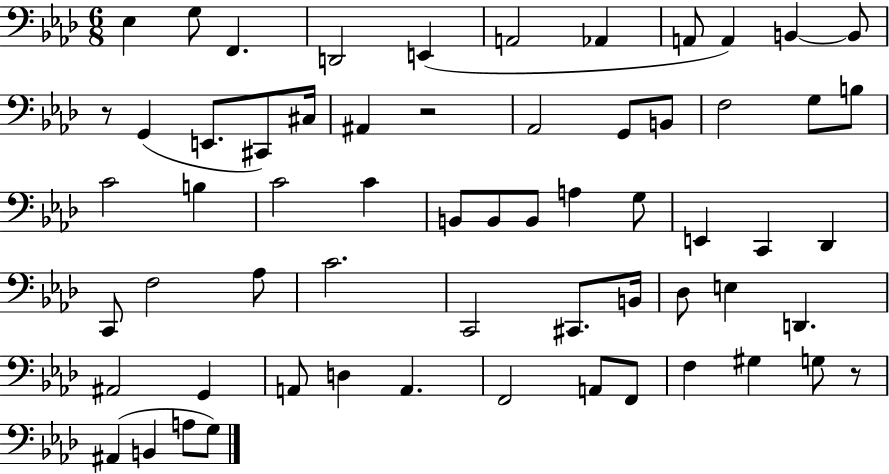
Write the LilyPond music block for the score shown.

{
  \clef bass
  \numericTimeSignature
  \time 6/8
  \key aes \major
  ees4 g8 f,4. | d,2 e,4( | a,2 aes,4 | a,8 a,4) b,4~ b,8 | \break r8 g,4( e,8. cis,8) cis16 | ais,4 r2 | aes,2 g,8 b,8 | f2 g8 b8 | \break c'2 b4 | c'2 c'4 | b,8 b,8 b,8 a4 g8 | e,4 c,4 des,4 | \break c,8 f2 aes8 | c'2. | c,2 cis,8. b,16 | des8 e4 d,4. | \break ais,2 g,4 | a,8 d4 a,4. | f,2 a,8 f,8 | f4 gis4 g8 r8 | \break ais,4( b,4 a8 g8) | \bar "|."
}